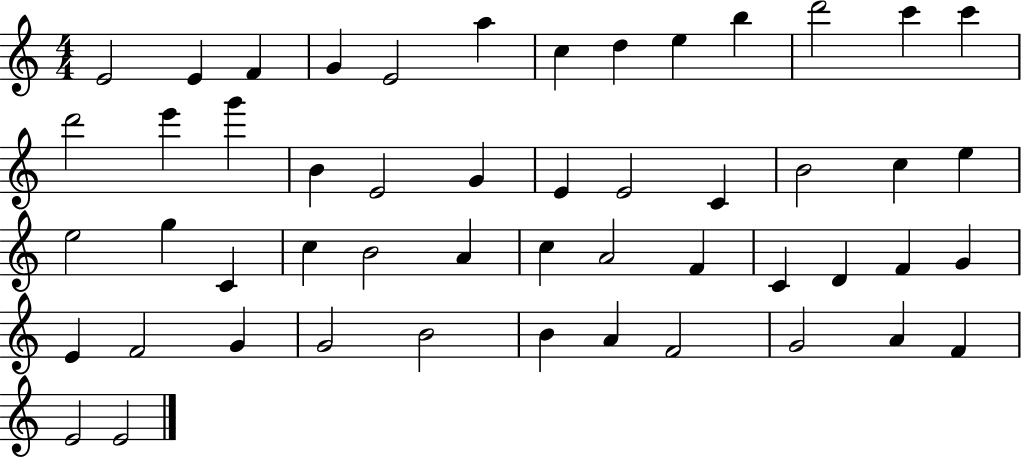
E4/h E4/q F4/q G4/q E4/h A5/q C5/q D5/q E5/q B5/q D6/h C6/q C6/q D6/h E6/q G6/q B4/q E4/h G4/q E4/q E4/h C4/q B4/h C5/q E5/q E5/h G5/q C4/q C5/q B4/h A4/q C5/q A4/h F4/q C4/q D4/q F4/q G4/q E4/q F4/h G4/q G4/h B4/h B4/q A4/q F4/h G4/h A4/q F4/q E4/h E4/h